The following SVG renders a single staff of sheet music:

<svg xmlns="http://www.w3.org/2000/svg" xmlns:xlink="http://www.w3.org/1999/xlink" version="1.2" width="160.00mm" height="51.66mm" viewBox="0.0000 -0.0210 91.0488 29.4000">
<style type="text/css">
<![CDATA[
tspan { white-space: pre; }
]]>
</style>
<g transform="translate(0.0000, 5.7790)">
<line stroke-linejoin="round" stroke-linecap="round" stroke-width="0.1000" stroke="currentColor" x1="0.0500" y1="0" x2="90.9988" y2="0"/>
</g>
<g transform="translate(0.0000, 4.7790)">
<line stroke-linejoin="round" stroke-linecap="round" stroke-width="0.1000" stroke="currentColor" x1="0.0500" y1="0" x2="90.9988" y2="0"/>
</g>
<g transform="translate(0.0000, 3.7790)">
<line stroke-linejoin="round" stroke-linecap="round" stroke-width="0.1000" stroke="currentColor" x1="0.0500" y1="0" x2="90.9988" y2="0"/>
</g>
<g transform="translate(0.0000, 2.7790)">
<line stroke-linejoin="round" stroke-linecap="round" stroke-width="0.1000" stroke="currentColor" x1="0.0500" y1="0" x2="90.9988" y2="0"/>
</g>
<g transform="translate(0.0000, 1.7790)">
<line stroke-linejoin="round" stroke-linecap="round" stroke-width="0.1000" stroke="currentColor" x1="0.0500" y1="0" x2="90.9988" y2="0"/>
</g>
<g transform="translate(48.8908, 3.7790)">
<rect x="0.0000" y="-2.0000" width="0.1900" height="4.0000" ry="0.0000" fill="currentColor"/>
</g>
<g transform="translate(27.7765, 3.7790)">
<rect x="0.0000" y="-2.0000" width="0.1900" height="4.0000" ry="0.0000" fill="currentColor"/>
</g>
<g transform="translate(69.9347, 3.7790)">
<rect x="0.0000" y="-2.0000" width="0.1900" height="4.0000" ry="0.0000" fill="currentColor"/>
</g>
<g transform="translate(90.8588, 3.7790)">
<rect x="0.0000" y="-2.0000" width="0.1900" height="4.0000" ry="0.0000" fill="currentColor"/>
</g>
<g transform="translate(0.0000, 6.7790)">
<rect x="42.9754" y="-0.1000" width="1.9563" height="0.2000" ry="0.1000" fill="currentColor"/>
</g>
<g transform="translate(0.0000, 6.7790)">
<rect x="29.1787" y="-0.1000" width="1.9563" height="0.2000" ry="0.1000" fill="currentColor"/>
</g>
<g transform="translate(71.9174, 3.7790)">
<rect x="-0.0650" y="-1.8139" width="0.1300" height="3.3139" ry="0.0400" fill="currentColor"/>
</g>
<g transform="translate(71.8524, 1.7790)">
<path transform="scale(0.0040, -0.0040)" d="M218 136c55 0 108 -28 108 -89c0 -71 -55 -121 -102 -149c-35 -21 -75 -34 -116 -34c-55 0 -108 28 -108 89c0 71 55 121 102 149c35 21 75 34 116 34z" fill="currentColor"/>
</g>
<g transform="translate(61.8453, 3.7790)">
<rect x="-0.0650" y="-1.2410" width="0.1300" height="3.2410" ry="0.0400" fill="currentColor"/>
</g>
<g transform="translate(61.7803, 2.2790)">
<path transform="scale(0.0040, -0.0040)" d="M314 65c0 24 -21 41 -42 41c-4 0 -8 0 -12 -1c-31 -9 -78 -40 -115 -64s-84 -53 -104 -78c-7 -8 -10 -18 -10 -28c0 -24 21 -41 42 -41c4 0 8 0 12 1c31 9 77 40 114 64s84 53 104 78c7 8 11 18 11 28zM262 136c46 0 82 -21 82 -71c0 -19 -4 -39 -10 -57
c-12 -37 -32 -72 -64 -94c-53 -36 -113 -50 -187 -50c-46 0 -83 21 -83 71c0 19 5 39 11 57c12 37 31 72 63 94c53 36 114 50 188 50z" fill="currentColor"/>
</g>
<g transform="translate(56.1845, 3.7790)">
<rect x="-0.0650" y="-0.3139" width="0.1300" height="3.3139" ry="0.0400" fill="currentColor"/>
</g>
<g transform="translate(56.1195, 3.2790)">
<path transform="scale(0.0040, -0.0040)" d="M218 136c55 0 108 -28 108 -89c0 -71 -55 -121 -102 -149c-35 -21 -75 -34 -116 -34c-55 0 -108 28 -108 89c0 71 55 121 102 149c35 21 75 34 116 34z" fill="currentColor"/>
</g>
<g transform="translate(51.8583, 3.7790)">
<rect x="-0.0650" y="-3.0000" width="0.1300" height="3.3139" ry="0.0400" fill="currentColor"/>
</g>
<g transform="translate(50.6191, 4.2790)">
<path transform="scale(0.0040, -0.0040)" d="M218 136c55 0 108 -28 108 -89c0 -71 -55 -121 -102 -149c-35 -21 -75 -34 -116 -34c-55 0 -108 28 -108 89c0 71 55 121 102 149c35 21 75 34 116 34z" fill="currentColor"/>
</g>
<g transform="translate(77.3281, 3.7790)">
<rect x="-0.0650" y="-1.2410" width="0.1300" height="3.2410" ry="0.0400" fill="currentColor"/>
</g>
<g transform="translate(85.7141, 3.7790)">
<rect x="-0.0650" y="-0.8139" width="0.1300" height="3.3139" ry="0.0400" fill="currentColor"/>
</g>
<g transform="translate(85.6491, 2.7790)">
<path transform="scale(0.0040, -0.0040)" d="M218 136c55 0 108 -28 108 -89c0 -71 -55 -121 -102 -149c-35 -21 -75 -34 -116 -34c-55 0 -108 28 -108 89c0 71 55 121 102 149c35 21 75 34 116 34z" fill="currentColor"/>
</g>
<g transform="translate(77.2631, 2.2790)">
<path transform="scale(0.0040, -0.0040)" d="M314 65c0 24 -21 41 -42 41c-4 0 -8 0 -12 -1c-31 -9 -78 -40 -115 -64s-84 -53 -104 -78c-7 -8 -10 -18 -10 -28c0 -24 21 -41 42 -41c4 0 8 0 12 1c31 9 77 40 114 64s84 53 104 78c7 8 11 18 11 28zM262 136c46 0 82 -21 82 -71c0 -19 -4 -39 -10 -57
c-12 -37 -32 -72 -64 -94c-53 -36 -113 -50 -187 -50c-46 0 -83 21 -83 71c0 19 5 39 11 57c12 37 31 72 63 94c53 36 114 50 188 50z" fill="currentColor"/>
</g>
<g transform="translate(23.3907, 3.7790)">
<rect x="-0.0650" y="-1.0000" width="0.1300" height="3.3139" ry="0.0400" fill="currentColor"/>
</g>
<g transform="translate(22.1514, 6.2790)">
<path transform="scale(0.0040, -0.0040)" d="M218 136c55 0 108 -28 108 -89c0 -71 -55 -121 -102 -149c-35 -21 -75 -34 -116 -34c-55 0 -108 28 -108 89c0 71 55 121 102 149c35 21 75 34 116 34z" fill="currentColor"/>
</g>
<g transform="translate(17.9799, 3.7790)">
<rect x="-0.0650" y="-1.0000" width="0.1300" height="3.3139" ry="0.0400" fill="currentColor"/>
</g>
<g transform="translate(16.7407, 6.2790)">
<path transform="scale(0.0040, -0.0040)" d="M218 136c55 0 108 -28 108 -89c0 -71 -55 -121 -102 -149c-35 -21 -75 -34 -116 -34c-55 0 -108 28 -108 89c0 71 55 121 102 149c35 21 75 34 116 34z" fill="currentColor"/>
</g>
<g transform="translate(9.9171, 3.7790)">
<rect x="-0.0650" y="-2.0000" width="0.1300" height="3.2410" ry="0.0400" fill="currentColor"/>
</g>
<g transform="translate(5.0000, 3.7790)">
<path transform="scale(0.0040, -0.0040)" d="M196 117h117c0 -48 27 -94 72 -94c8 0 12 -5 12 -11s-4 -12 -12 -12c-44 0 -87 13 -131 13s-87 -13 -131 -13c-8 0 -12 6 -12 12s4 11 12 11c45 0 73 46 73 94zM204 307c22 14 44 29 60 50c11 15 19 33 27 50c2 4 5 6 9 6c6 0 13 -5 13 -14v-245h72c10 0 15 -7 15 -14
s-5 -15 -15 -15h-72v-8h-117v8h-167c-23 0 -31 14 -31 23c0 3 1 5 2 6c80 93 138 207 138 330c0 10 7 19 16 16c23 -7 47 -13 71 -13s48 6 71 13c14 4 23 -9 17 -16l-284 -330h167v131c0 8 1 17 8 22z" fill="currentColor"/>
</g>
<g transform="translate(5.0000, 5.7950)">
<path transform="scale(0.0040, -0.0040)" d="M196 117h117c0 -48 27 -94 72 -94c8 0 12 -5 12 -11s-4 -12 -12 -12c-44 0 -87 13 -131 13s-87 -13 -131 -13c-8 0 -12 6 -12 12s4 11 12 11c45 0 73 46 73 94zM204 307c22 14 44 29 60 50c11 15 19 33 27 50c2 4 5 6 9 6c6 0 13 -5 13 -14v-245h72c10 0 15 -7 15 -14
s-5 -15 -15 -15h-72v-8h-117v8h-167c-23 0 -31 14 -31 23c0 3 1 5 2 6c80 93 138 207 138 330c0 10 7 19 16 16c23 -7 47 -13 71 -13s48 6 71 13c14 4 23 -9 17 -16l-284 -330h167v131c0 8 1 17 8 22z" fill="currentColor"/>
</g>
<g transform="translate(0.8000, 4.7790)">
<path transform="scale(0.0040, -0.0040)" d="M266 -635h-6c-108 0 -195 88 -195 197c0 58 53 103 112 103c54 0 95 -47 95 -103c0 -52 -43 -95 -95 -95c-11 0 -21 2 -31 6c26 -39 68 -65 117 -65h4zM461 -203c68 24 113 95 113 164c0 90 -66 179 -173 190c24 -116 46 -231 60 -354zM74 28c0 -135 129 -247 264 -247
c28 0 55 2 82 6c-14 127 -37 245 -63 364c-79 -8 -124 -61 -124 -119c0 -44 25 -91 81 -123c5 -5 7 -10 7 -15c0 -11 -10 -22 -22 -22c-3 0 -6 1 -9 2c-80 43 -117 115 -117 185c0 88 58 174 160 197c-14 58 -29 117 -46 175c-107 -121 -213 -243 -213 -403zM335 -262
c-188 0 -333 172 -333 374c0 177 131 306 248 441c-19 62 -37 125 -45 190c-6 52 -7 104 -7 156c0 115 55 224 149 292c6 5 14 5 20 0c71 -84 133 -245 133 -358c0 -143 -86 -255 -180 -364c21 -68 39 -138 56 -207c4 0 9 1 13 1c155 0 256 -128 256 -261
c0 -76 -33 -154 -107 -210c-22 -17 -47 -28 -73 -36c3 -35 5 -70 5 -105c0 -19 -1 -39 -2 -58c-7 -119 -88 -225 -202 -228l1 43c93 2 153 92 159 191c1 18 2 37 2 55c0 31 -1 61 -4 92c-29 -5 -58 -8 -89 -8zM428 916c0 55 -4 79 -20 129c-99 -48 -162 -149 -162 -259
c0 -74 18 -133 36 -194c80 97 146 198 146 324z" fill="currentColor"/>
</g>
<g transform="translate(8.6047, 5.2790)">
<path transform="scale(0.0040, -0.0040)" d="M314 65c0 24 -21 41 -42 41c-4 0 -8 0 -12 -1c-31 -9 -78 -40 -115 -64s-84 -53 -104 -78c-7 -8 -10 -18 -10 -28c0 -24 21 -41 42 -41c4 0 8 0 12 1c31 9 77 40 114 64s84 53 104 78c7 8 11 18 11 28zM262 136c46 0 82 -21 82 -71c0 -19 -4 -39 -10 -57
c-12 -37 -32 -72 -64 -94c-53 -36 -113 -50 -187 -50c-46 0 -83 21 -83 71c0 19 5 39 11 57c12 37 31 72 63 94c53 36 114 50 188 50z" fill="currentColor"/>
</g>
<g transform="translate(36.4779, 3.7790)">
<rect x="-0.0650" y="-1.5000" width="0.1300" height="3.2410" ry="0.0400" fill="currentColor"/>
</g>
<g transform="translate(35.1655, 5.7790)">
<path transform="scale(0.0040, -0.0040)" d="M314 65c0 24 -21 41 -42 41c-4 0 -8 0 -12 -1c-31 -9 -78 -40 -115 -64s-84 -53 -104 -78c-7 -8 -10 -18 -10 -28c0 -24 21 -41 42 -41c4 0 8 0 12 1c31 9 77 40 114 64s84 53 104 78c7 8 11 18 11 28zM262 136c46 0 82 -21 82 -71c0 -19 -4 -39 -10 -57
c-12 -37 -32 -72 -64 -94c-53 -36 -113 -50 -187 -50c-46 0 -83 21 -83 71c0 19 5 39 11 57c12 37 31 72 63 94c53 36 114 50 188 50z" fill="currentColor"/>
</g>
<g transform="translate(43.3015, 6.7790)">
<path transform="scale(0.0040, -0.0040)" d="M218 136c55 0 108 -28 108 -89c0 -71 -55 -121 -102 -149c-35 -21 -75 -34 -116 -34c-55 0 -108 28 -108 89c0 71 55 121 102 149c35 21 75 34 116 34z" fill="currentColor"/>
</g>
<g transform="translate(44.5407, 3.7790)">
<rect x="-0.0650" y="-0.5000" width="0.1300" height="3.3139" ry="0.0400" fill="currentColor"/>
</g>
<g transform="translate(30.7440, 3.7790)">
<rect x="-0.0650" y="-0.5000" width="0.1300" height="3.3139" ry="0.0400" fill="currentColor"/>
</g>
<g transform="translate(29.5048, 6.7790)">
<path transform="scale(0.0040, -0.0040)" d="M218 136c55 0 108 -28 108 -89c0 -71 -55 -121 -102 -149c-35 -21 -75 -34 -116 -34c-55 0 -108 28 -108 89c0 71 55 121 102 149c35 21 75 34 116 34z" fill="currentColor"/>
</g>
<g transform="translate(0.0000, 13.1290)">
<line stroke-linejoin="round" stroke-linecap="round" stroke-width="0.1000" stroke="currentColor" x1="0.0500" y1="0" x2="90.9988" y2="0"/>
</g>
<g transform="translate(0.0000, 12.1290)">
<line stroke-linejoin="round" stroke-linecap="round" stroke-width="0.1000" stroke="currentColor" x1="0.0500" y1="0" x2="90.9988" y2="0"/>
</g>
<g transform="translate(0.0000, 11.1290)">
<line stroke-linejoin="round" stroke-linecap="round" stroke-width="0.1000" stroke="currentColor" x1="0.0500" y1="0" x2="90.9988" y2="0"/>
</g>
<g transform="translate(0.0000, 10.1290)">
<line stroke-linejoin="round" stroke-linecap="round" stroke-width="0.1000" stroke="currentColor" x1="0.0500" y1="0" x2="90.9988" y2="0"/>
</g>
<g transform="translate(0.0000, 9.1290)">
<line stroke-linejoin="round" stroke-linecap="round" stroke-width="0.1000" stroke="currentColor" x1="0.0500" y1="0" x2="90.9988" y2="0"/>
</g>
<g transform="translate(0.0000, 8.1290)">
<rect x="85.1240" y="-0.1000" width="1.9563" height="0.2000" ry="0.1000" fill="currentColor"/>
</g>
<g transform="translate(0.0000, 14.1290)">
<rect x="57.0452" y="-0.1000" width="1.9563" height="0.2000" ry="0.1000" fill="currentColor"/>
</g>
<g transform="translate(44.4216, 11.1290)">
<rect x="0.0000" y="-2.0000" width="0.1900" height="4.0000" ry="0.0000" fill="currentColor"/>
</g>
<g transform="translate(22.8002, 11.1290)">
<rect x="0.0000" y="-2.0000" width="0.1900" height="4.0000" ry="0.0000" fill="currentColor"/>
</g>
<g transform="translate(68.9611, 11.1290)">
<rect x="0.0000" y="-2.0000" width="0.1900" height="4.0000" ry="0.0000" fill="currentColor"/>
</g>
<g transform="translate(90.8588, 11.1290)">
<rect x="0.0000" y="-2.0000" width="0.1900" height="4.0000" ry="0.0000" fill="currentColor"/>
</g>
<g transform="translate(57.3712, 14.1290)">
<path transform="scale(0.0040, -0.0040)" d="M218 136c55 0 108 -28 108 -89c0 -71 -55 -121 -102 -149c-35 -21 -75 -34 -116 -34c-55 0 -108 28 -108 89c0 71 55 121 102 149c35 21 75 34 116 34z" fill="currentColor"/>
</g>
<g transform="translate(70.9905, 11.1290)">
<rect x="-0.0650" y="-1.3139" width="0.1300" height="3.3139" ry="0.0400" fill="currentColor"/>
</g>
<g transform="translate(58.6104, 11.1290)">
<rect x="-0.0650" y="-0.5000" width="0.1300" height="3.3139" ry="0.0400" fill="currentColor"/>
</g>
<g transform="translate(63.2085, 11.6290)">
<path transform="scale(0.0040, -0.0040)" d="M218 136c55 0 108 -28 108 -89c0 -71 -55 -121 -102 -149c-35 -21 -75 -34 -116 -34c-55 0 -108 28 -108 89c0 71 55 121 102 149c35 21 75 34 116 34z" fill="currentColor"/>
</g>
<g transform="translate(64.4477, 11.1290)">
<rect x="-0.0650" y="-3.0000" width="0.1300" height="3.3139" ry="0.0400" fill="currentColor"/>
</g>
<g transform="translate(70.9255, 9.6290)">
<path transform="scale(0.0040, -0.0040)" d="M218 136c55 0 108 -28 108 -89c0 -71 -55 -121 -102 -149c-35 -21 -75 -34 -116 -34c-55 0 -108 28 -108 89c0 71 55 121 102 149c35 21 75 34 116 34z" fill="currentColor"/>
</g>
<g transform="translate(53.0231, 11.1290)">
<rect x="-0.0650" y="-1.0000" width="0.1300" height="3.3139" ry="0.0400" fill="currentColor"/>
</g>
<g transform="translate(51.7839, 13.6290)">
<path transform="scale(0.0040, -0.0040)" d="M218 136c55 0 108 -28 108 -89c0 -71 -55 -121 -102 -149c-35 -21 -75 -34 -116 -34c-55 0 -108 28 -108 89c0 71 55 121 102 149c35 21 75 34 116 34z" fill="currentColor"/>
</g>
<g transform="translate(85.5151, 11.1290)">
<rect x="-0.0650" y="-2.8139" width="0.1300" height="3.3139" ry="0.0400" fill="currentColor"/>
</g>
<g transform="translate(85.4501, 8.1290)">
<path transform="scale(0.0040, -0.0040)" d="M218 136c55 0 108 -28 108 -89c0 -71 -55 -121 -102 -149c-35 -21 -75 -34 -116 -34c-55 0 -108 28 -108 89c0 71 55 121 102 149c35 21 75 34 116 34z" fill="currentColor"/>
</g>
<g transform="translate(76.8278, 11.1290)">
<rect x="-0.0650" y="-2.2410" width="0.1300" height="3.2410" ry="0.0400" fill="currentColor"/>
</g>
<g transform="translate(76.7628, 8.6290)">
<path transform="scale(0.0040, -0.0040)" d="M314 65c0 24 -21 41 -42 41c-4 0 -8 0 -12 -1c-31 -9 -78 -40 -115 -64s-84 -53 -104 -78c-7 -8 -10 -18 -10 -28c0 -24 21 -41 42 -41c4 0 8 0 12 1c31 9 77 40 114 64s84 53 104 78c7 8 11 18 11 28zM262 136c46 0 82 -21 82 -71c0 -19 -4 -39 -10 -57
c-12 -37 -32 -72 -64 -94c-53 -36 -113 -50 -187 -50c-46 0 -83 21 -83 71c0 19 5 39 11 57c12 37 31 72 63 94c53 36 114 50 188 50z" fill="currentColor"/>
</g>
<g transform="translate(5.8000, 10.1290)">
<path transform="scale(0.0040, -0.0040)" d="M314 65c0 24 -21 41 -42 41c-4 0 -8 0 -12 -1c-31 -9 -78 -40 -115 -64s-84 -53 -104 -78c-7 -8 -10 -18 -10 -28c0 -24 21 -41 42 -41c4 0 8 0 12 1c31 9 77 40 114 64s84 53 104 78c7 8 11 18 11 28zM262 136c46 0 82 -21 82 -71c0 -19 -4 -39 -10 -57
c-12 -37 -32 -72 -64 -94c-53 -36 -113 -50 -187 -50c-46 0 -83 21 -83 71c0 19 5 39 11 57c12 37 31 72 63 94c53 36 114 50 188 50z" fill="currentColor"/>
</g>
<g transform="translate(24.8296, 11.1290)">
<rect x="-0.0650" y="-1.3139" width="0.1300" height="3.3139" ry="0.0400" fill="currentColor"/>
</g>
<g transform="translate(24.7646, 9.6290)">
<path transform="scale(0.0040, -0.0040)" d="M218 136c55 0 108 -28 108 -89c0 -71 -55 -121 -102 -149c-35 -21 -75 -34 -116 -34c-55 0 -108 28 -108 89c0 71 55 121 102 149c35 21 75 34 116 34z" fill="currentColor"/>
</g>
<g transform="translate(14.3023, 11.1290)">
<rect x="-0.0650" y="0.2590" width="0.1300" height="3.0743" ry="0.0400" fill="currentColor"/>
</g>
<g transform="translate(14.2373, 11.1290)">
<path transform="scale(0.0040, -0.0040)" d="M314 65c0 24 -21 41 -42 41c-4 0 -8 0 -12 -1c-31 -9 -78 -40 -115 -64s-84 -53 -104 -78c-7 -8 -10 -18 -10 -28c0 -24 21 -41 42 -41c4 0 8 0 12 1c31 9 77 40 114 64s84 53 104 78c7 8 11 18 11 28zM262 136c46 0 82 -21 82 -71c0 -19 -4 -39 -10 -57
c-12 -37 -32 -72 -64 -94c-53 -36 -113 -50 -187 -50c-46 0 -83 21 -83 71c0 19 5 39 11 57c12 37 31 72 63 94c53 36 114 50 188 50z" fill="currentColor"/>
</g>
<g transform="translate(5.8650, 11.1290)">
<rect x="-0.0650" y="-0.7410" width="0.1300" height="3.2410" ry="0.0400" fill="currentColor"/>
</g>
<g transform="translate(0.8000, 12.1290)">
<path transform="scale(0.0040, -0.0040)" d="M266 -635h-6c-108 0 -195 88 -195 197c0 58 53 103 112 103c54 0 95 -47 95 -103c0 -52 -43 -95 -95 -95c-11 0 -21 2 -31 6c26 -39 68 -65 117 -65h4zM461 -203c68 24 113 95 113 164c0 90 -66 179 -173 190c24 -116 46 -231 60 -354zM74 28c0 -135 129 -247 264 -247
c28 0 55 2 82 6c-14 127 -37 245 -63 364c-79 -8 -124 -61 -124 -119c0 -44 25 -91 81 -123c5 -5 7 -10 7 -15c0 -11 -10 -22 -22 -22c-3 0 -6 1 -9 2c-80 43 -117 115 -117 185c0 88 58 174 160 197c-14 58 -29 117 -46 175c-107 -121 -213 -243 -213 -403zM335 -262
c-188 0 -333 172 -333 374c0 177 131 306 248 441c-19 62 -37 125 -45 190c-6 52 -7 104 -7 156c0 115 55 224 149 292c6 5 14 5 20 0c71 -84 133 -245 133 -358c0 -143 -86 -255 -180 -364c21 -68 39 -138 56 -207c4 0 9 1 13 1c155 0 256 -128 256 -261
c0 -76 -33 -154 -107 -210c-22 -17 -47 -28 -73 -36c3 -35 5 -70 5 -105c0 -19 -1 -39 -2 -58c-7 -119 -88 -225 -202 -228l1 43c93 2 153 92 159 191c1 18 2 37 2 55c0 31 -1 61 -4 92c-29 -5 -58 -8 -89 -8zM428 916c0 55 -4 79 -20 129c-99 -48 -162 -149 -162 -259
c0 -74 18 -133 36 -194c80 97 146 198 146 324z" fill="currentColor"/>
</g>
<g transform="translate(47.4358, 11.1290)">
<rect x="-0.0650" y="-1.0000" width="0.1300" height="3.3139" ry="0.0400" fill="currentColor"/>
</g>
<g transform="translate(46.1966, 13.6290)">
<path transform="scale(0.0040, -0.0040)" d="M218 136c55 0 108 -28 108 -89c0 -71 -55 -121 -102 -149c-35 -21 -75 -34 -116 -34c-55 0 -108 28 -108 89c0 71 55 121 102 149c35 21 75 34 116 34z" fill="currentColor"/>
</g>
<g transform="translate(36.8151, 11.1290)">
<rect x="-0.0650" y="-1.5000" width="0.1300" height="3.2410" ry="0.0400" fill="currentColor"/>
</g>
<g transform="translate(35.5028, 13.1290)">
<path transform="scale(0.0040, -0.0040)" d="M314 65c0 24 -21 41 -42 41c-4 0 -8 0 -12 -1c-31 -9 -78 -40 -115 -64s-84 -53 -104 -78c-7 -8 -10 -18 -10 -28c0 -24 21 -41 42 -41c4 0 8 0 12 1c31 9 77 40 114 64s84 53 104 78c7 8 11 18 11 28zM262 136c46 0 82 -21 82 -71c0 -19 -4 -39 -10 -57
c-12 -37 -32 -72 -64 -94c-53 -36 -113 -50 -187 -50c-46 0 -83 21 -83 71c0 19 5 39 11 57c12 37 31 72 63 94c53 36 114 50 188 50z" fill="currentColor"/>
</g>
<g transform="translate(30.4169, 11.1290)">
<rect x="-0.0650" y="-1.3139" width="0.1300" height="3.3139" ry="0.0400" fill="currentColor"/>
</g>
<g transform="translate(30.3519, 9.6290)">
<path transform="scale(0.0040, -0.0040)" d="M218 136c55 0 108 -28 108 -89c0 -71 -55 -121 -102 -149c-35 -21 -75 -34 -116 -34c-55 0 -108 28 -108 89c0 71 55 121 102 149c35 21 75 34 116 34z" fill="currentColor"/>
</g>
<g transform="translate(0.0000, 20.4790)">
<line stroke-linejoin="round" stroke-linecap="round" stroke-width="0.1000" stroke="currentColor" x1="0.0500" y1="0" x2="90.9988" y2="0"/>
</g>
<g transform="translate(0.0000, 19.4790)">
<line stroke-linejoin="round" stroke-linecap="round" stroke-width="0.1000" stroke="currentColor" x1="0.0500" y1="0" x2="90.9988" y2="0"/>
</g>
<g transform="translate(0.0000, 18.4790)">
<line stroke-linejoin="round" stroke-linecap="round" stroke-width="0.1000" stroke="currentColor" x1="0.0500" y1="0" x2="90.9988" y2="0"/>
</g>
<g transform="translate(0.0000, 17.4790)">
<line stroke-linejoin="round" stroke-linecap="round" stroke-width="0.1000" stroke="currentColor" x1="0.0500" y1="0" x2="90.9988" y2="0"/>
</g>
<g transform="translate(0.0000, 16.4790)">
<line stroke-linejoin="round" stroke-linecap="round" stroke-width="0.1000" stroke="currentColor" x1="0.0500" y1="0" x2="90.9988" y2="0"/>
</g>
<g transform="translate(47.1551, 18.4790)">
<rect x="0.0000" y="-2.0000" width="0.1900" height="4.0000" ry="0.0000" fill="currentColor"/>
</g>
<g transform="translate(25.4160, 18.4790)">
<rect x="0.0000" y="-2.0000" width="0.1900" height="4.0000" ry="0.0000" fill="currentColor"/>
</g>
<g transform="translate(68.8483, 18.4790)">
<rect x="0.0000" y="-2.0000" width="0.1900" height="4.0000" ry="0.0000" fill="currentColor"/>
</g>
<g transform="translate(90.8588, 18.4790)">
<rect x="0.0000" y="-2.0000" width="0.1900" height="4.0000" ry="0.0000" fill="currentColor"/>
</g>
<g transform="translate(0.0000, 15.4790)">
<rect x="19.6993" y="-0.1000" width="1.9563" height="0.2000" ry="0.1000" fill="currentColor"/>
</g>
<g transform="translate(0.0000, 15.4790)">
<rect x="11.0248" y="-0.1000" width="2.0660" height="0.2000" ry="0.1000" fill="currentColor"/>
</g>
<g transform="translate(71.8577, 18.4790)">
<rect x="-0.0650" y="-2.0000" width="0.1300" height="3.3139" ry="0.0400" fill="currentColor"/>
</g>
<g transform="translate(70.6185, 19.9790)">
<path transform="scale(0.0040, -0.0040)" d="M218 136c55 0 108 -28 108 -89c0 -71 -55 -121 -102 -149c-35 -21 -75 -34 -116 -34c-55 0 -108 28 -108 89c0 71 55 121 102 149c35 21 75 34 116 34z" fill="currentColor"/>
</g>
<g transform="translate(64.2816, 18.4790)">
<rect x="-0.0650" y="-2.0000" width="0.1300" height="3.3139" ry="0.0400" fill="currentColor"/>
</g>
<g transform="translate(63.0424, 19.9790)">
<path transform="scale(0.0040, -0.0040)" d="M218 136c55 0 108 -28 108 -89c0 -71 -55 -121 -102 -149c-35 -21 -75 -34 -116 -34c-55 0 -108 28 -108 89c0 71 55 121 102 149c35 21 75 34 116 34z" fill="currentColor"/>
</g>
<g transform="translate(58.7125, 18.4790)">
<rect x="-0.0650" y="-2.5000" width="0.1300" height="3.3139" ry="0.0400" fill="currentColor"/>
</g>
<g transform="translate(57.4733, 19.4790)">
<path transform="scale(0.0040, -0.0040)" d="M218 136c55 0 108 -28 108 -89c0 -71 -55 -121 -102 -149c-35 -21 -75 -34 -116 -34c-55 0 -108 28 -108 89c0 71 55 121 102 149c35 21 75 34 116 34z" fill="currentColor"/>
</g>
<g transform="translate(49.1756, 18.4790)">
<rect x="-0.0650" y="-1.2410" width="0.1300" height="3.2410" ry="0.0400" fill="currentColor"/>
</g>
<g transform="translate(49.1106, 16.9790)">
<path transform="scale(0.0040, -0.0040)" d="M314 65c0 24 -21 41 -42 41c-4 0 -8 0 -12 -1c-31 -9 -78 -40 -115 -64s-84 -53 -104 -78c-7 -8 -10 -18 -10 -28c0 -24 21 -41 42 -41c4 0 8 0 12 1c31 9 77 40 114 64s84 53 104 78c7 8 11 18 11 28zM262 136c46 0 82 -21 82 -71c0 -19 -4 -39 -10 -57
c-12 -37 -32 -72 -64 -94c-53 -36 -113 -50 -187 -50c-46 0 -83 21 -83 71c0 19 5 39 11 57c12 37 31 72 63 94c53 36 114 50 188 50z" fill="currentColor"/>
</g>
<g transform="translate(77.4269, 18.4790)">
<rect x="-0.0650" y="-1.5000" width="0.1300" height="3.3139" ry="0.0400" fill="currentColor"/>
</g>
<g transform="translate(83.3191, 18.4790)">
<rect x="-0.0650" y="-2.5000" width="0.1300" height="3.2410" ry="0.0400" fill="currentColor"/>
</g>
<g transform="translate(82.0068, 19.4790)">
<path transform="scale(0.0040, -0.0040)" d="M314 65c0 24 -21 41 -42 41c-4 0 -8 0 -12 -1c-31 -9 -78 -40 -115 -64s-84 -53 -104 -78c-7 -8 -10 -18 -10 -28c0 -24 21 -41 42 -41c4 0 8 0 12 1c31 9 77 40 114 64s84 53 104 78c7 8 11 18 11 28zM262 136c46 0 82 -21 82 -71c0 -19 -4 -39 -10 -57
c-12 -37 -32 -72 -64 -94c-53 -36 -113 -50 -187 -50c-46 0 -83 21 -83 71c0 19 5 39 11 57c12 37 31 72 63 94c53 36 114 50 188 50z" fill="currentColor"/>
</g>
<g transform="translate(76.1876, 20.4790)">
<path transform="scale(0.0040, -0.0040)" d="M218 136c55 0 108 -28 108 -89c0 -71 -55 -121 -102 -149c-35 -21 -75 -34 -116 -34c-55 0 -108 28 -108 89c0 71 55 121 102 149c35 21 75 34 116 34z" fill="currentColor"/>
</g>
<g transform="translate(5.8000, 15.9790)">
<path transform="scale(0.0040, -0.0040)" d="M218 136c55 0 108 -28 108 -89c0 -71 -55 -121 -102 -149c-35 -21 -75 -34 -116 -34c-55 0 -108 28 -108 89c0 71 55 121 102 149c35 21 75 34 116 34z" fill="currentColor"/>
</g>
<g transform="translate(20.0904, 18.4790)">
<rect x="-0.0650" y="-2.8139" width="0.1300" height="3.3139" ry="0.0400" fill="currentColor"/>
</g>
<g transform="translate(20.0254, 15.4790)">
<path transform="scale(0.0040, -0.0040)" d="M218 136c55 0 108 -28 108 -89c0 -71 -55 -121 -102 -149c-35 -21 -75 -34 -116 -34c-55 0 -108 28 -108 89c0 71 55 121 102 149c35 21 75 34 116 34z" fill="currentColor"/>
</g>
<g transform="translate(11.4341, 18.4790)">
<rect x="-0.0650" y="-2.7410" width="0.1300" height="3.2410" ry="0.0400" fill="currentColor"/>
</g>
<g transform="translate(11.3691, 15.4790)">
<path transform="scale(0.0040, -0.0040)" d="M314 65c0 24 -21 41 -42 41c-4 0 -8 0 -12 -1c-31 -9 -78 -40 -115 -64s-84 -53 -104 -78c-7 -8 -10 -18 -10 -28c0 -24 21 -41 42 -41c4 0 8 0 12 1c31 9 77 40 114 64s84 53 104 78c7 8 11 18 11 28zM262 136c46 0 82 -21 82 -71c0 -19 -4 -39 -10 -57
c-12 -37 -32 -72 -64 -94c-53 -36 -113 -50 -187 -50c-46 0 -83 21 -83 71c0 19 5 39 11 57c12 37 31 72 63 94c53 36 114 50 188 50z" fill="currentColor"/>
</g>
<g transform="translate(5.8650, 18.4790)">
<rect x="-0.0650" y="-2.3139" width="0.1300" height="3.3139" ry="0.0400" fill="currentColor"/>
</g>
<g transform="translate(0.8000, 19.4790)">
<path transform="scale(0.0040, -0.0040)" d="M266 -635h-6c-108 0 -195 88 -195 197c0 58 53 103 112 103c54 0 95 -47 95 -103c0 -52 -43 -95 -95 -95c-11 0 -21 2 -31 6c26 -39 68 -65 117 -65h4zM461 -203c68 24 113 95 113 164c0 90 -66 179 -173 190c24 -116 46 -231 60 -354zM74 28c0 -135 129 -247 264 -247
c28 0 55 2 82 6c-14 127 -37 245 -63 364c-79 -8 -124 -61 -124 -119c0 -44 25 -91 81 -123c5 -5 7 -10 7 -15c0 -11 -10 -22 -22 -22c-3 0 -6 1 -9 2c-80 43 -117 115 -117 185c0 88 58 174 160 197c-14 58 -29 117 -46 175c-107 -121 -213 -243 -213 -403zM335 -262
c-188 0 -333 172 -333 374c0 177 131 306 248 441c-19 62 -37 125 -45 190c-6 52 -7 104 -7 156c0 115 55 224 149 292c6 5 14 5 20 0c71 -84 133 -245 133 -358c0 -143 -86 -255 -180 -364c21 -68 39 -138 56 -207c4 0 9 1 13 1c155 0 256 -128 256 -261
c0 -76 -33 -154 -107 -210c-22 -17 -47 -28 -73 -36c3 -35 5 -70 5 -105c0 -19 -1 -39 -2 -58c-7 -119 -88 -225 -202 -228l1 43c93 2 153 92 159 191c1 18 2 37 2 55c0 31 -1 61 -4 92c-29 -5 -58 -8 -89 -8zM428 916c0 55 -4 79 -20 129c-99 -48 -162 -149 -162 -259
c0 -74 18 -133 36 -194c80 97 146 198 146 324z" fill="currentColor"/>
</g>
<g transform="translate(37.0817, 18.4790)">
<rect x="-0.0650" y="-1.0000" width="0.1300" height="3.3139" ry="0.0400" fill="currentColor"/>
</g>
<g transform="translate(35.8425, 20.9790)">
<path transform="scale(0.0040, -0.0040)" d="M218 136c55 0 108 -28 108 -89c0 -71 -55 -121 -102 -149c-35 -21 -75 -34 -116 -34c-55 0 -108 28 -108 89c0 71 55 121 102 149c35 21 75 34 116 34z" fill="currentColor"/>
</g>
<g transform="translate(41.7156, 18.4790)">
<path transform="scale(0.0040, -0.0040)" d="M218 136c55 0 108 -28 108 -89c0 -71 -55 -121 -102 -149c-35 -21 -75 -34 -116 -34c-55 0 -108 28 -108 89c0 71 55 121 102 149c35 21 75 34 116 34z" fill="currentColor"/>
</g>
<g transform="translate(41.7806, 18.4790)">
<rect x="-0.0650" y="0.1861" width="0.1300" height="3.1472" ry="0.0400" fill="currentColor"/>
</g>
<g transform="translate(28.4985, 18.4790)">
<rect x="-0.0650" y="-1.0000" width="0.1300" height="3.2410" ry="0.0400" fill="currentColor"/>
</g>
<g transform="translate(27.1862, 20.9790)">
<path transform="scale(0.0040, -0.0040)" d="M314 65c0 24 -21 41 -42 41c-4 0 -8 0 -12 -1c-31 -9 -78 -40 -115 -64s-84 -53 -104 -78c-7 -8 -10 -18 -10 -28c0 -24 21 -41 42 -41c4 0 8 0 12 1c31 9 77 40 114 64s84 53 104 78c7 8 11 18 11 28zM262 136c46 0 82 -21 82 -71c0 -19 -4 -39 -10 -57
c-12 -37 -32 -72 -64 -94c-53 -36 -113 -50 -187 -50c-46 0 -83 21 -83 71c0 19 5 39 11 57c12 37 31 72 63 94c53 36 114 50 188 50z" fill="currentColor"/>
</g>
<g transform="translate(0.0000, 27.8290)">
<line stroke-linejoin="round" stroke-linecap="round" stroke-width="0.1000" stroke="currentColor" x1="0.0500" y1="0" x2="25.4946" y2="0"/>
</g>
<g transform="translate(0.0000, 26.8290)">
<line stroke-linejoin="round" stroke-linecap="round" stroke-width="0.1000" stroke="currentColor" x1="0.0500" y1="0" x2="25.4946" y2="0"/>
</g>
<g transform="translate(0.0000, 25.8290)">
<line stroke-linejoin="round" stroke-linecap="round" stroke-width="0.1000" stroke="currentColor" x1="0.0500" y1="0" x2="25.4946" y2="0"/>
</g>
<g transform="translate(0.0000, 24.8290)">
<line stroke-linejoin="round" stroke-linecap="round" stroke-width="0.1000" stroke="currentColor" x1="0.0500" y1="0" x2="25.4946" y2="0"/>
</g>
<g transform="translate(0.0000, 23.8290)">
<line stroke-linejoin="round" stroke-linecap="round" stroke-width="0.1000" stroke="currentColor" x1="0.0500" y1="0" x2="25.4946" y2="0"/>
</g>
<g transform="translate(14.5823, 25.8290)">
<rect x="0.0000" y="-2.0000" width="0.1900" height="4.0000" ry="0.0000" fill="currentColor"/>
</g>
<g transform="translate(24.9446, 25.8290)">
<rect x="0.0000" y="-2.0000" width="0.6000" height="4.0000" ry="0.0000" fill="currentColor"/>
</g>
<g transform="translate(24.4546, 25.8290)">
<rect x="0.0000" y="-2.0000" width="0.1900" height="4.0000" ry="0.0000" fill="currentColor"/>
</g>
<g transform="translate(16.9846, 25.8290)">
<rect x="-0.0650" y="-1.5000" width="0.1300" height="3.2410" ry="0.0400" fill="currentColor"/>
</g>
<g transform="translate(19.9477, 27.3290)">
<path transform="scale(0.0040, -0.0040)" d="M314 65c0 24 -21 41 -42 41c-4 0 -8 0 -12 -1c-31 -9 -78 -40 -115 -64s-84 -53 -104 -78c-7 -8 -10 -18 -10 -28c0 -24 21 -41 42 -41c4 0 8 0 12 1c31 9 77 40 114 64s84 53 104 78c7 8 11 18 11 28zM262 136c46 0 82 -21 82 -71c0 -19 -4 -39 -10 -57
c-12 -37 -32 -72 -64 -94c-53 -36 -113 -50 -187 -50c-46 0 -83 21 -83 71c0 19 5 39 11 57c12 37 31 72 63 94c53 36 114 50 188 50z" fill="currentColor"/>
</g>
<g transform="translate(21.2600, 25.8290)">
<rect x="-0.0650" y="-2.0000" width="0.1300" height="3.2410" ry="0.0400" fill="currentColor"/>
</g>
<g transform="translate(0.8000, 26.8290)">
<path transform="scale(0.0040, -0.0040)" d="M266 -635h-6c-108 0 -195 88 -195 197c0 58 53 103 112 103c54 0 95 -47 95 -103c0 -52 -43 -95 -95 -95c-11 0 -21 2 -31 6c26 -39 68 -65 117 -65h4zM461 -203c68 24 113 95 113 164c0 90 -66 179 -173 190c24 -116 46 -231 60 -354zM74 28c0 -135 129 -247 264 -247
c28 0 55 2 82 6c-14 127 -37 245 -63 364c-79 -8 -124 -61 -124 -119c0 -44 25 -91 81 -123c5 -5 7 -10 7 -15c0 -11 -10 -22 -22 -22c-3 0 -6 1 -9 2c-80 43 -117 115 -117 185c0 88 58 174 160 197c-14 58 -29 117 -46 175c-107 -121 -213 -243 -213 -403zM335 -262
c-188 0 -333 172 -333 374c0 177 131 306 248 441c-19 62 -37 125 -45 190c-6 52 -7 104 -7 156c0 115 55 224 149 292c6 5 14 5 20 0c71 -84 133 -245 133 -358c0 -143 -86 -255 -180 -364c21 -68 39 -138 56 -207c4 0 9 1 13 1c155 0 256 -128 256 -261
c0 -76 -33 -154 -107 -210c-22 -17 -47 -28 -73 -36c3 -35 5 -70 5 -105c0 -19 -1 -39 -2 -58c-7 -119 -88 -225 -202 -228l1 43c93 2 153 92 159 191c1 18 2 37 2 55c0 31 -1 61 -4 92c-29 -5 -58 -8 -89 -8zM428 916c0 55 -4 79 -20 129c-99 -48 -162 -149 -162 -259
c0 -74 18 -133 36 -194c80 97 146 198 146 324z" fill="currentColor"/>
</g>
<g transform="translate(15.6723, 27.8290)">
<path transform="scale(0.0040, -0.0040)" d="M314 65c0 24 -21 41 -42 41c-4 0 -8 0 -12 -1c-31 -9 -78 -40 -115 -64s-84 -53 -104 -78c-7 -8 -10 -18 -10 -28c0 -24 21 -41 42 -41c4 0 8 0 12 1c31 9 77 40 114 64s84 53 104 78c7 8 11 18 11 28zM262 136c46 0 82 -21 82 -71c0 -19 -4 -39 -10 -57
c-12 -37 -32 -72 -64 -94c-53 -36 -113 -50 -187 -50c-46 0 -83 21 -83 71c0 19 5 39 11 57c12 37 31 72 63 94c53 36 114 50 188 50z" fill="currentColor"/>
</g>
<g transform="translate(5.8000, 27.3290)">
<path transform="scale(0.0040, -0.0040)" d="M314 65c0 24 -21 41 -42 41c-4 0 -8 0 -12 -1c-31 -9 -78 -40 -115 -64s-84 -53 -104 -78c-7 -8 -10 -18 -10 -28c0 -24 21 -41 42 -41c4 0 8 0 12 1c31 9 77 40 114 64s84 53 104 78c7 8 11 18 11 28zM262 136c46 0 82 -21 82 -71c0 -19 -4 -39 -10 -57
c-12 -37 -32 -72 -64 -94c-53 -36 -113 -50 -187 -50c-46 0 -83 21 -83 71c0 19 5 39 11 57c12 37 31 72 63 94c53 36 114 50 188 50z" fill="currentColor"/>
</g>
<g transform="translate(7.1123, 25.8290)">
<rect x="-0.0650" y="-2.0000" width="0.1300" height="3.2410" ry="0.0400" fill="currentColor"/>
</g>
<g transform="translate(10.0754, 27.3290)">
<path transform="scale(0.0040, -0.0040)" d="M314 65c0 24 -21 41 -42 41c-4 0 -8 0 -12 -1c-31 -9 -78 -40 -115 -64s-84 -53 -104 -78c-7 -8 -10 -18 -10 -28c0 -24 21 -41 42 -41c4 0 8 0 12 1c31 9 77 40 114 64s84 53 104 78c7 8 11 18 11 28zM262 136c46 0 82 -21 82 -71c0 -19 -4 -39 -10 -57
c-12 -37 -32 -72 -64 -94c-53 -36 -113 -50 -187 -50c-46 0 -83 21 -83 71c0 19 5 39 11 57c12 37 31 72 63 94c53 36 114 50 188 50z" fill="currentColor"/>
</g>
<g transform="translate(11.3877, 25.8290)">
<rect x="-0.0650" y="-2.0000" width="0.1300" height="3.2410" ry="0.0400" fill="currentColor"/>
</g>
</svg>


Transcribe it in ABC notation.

X:1
T:
M:4/4
L:1/8
K:C
F4 D2 D2 | C2 E4 C2 | A2 c2 e4 | f2 e4 d2 |
d4 B4 | e2 e2 E4 | D2 D2 C2 A2 | e2 g4 a2 |
g2 a4 a2 | D4 D2 B2 | e4 G2 F2 | F2 E2 G4 |
F4 F4 | E4 F4 |]